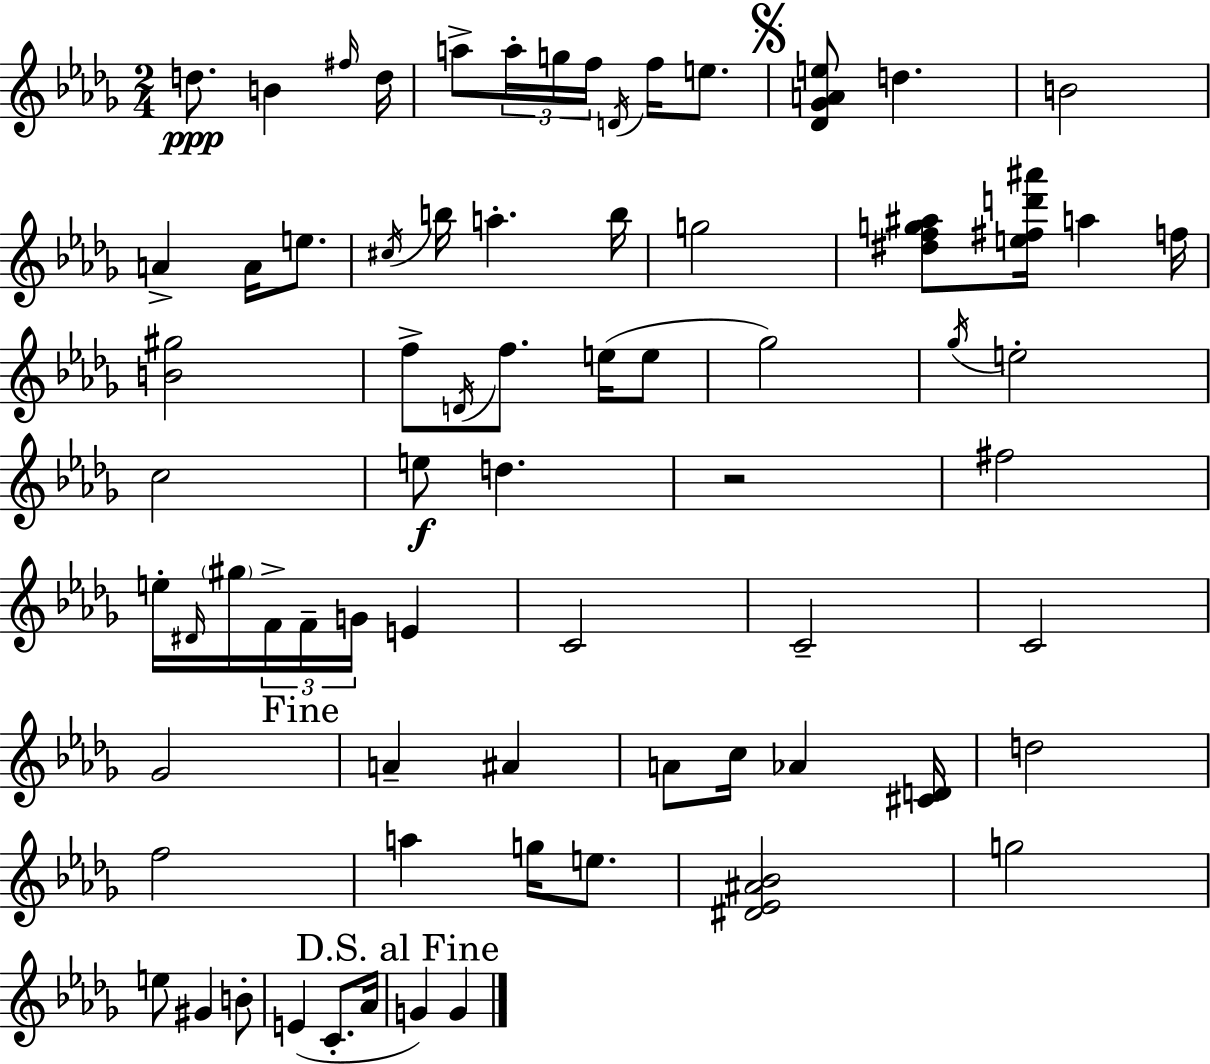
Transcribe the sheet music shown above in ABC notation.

X:1
T:
M:2/4
L:1/8
K:Bbm
!ppp!=d3/2 =B2 {^f/2} =d/2 | !accent!=a (3.=a/2 =g/2 f/2 {/=D/2} f/2 =e3/2 !segno!| [DG=A=e] =d3 | =B4 |
!accent!=A2 =A/2 =e3/2 | {/^c/2} =b/2 .=a3 =b/2 | =g4 | [^df=g^a] [=e^f=d'^a']/2 =a2 =f/2 |
[=B^g]4 | !accent!f {/=D/2} f3/2 (=e/2 =e | g4) | {/g/2} .=e4 |
c4 | !f!=e =d3 | z4 | ^f4 |
.=e/2 {^D/2} ^g/2 (3!accent!F/2 !tenuto!F/2 =G/2 =E2 | C4 | !tenuto!C4 | C4 |
G4 "^Fine"| !tenuto!=A2 ^A2 | =A c/2 _A2 [^C=D]/2 | =d4 |
f4 | =a2 =g/2 =e3/2 | [^DE^AB]4 | =g4 |
=e ^G2 .=B | (=E2 .C3/2 A/2 | =G2) =G2 "^D.S. al Fine"|]